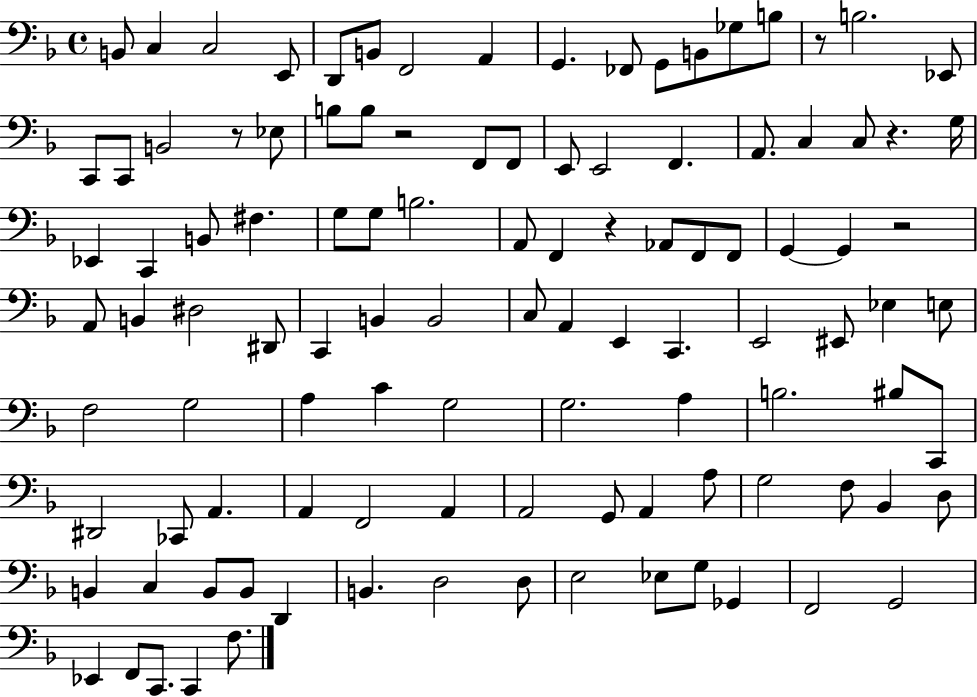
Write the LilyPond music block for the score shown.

{
  \clef bass
  \time 4/4
  \defaultTimeSignature
  \key f \major
  b,8 c4 c2 e,8 | d,8 b,8 f,2 a,4 | g,4. fes,8 g,8 b,8 ges8 b8 | r8 b2. ees,8 | \break c,8 c,8 b,2 r8 ees8 | b8 b8 r2 f,8 f,8 | e,8 e,2 f,4. | a,8. c4 c8 r4. g16 | \break ees,4 c,4 b,8 fis4. | g8 g8 b2. | a,8 f,4 r4 aes,8 f,8 f,8 | g,4~ g,4 r2 | \break a,8 b,4 dis2 dis,8 | c,4 b,4 b,2 | c8 a,4 e,4 c,4. | e,2 eis,8 ees4 e8 | \break f2 g2 | a4 c'4 g2 | g2. a4 | b2. bis8 c,8 | \break dis,2 ces,8 a,4. | a,4 f,2 a,4 | a,2 g,8 a,4 a8 | g2 f8 bes,4 d8 | \break b,4 c4 b,8 b,8 d,4 | b,4. d2 d8 | e2 ees8 g8 ges,4 | f,2 g,2 | \break ees,4 f,8 c,8. c,4 f8. | \bar "|."
}